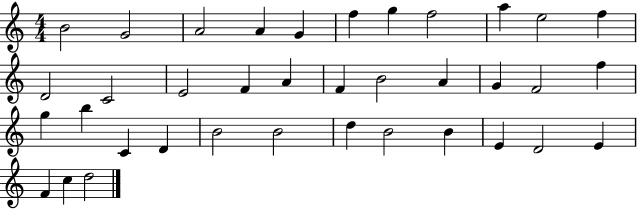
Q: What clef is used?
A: treble